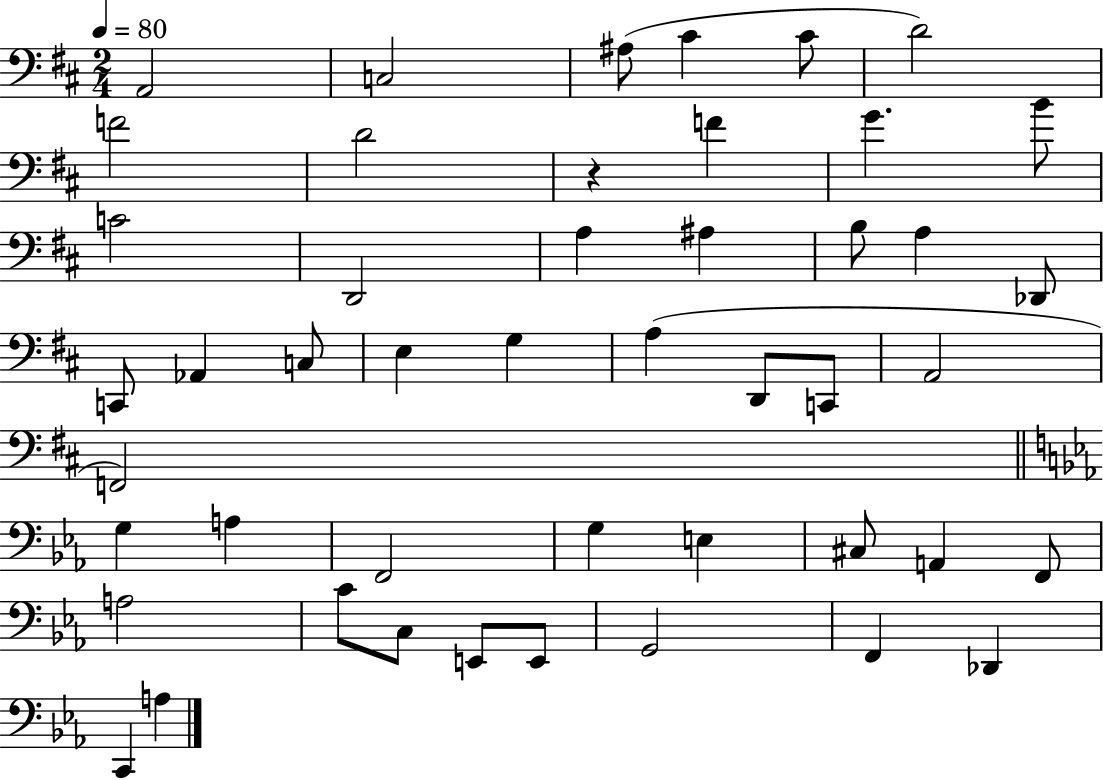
{
  \clef bass
  \numericTimeSignature
  \time 2/4
  \key d \major
  \tempo 4 = 80
  a,2 | c2 | ais8( cis'4 cis'8 | d'2) | \break f'2 | d'2 | r4 f'4 | g'4. b'8 | \break c'2 | d,2 | a4 ais4 | b8 a4 des,8 | \break c,8 aes,4 c8 | e4 g4 | a4( d,8 c,8 | a,2 | \break f,2) | \bar "||" \break \key c \minor g4 a4 | f,2 | g4 e4 | cis8 a,4 f,8 | \break a2 | c'8 c8 e,8 e,8 | g,2 | f,4 des,4 | \break c,4 a4 | \bar "|."
}